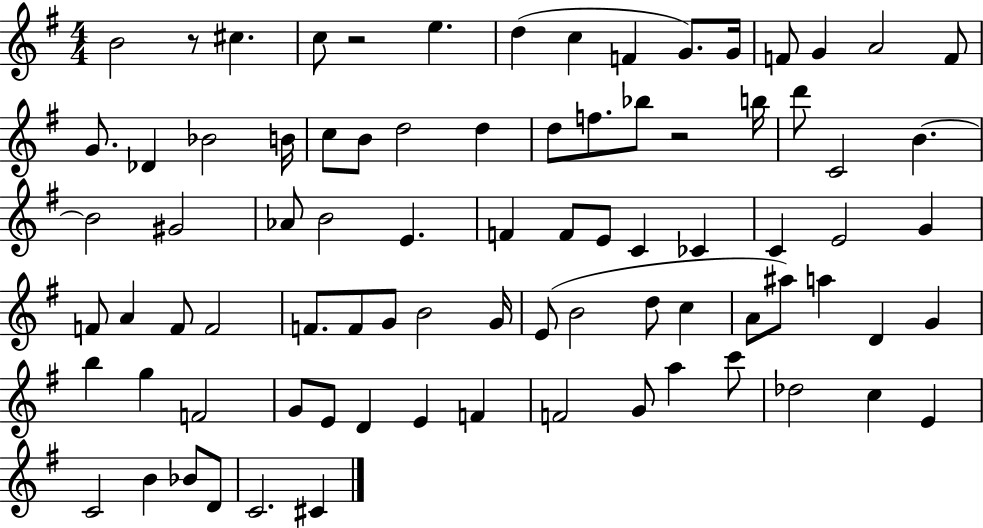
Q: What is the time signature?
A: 4/4